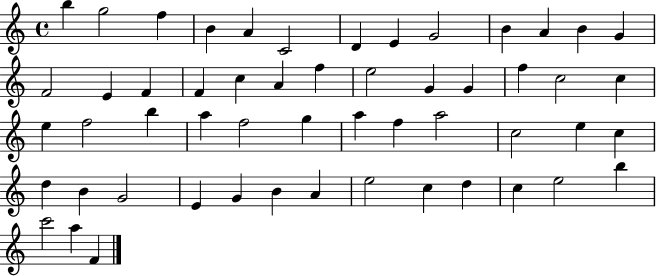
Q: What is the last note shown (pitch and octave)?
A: F4